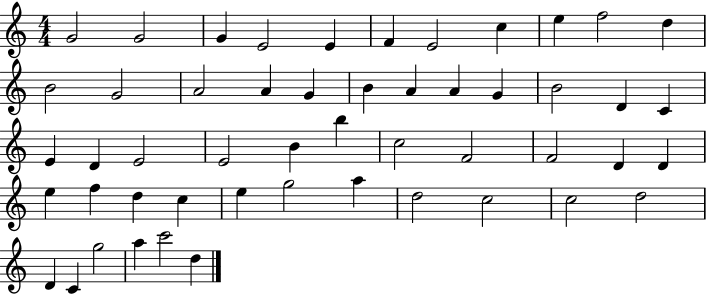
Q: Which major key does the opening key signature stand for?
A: C major